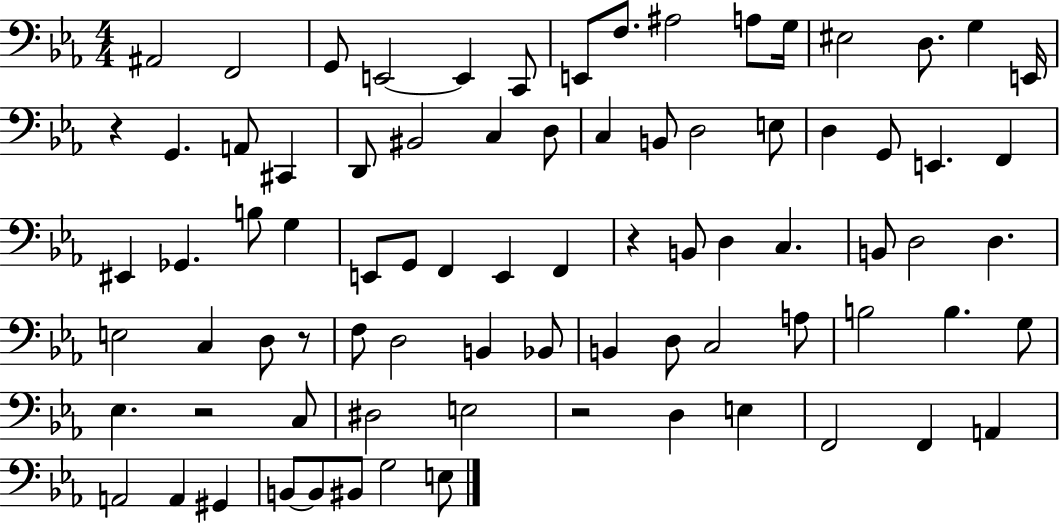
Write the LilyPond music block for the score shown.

{
  \clef bass
  \numericTimeSignature
  \time 4/4
  \key ees \major
  ais,2 f,2 | g,8 e,2~ e,4 c,8 | e,8 f8. ais2 a8 g16 | eis2 d8. g4 e,16 | \break r4 g,4. a,8 cis,4 | d,8 bis,2 c4 d8 | c4 b,8 d2 e8 | d4 g,8 e,4. f,4 | \break eis,4 ges,4. b8 g4 | e,8 g,8 f,4 e,4 f,4 | r4 b,8 d4 c4. | b,8 d2 d4. | \break e2 c4 d8 r8 | f8 d2 b,4 bes,8 | b,4 d8 c2 a8 | b2 b4. g8 | \break ees4. r2 c8 | dis2 e2 | r2 d4 e4 | f,2 f,4 a,4 | \break a,2 a,4 gis,4 | b,8~ b,8 bis,8 g2 e8 | \bar "|."
}